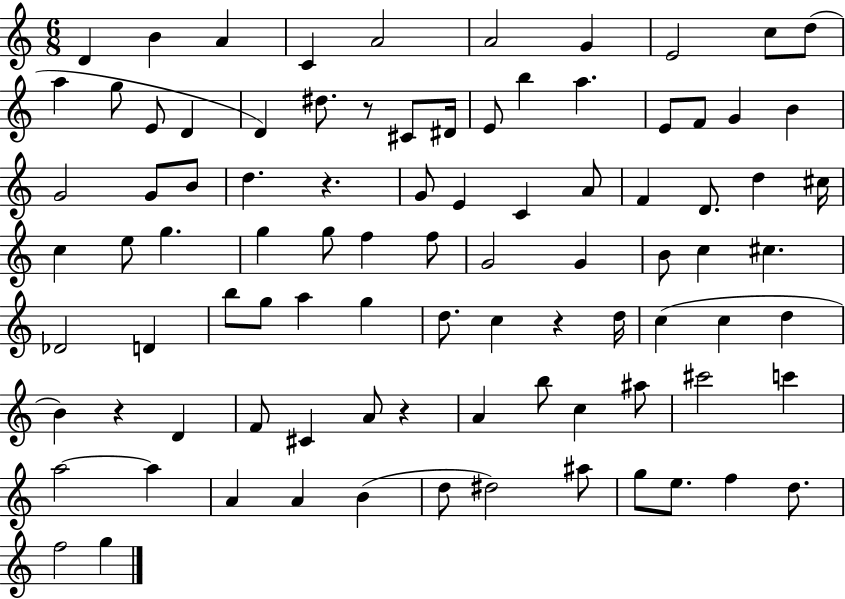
D4/q B4/q A4/q C4/q A4/h A4/h G4/q E4/h C5/e D5/e A5/q G5/e E4/e D4/q D4/q D#5/e. R/e C#4/e D#4/s E4/e B5/q A5/q. E4/e F4/e G4/q B4/q G4/h G4/e B4/e D5/q. R/q. G4/e E4/q C4/q A4/e F4/q D4/e. D5/q C#5/s C5/q E5/e G5/q. G5/q G5/e F5/q F5/e G4/h G4/q B4/e C5/q C#5/q. Db4/h D4/q B5/e G5/e A5/q G5/q D5/e. C5/q R/q D5/s C5/q C5/q D5/q B4/q R/q D4/q F4/e C#4/q A4/e R/q A4/q B5/e C5/q A#5/e C#6/h C6/q A5/h A5/q A4/q A4/q B4/q D5/e D#5/h A#5/e G5/e E5/e. F5/q D5/e. F5/h G5/q